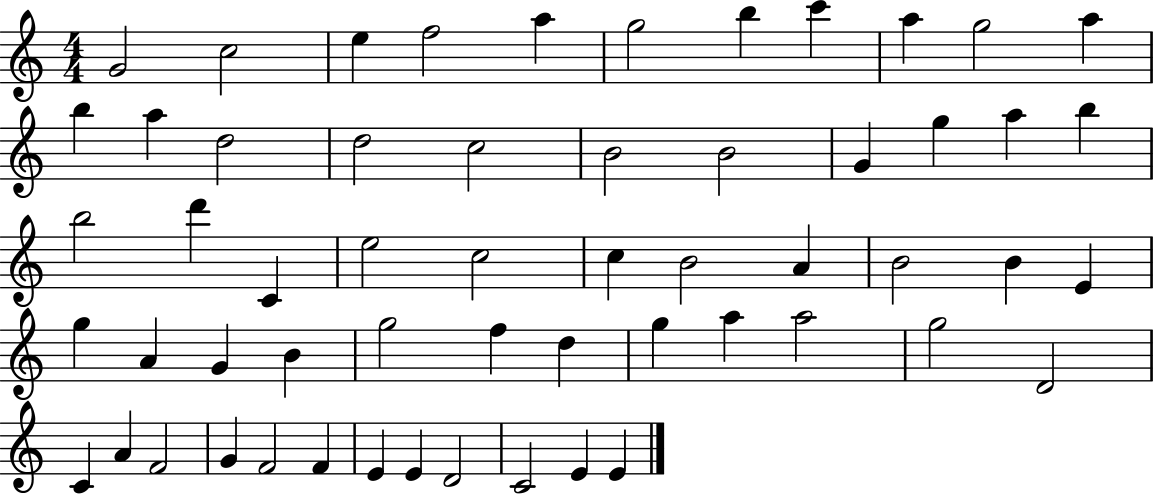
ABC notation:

X:1
T:
M:4/4
L:1/8
K:C
G4 c4 | e2 f4 a2 | g4 b2 c'2 | a2 g4 a2 |
b2 a2 d4 | d4 c4 | B4 B4 | G2 g2 a2 b2 |
b4 d'2 C2 | e4 c4 | c2 B4 A2 | B4 B2 E2 |
g2 A2 G2 B2 | g4 f2 d2 | g2 a2 a4 | g4 D4 |
C2 A2 F4 | G2 F4 F2 | E2 E2 D4 | C4 E2 E2 |]